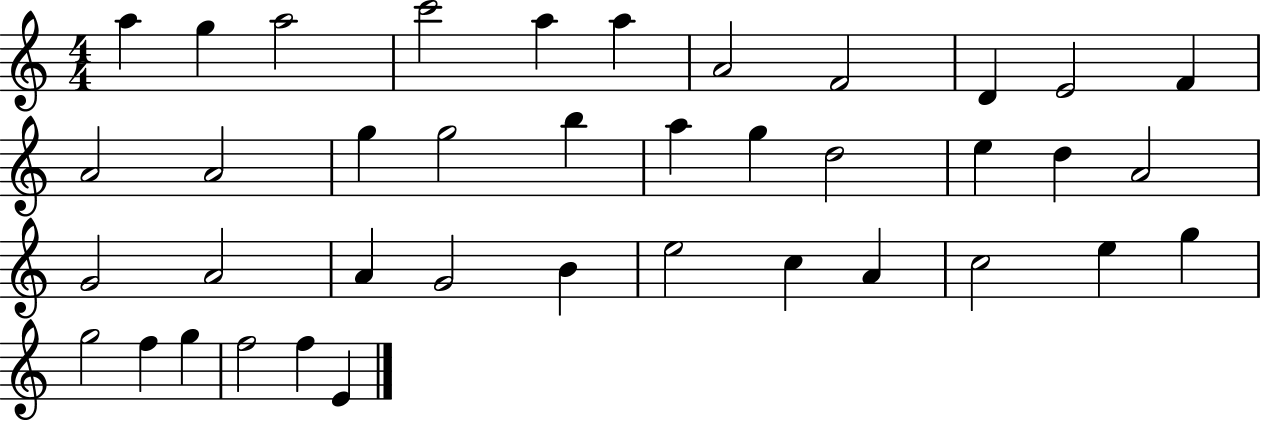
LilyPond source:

{
  \clef treble
  \numericTimeSignature
  \time 4/4
  \key c \major
  a''4 g''4 a''2 | c'''2 a''4 a''4 | a'2 f'2 | d'4 e'2 f'4 | \break a'2 a'2 | g''4 g''2 b''4 | a''4 g''4 d''2 | e''4 d''4 a'2 | \break g'2 a'2 | a'4 g'2 b'4 | e''2 c''4 a'4 | c''2 e''4 g''4 | \break g''2 f''4 g''4 | f''2 f''4 e'4 | \bar "|."
}